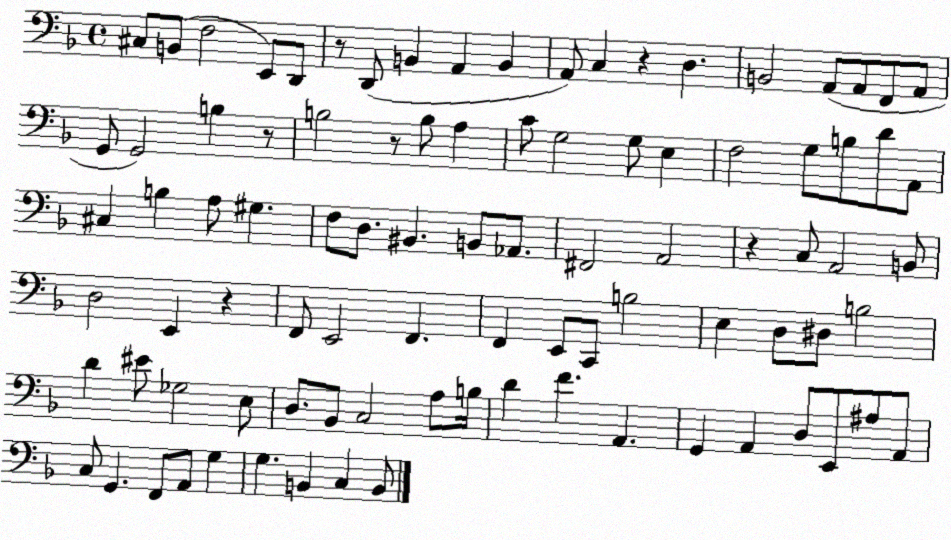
X:1
T:
M:C
L:1/8
K:F clef=bass
^C, (=B,, F,4 E,,) D,, | z (D,, =B,,2 A,,2 =B,,2 | A,,) C,2 z2 D,3 | =B,,4 (A,, A,, F,, A,, |
G,, G,,4) =B,2 z | =B,4 z =B, A,2 | C G,4 G, E,2 | F,4 G, =B, D A,, |
^C,2 =B,2 A, ^G,3 | F, D,3/2 ^B,,3 =B,, _A,,3/2 | ^F,,4 A,,4 | z2 C, A,,4 =B,, |
D,4 E,,2 z2 | F,, E,,4 F,,3 | F,,2 E,, C,, =B,4 | E,2 D, ^D, =B,4 |
D2 ^E _G,4 =E, | D,3/2 B,, C,4 A, =B,/2 | D2 F3 A,,3 | G,,2 A,,2 D, E,, ^A, =A,, |
C, G,,3 F,, A,, G,2 | G,3 =B,,2 C,2 =B,, |]